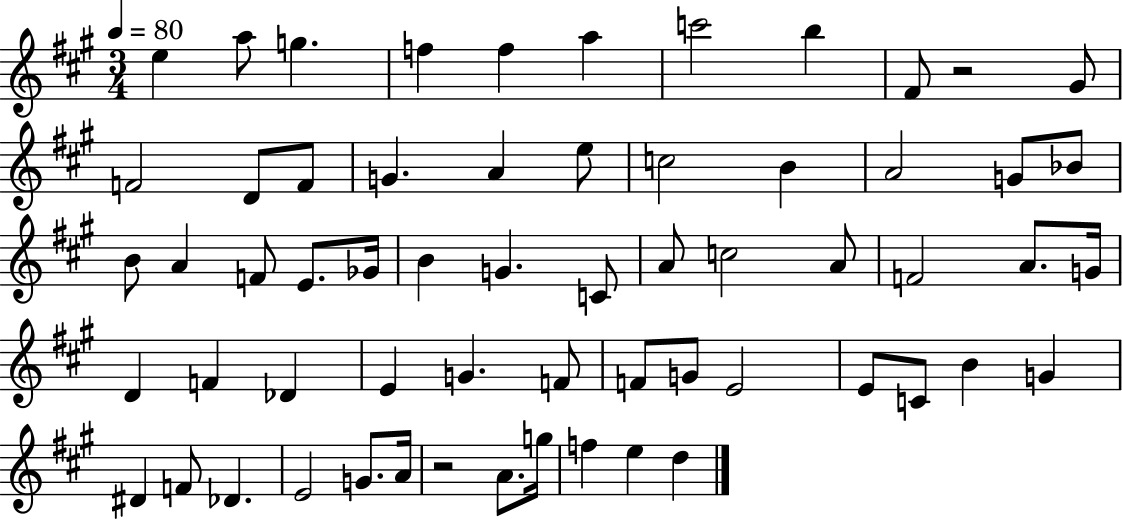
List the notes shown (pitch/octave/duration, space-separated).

E5/q A5/e G5/q. F5/q F5/q A5/q C6/h B5/q F#4/e R/h G#4/e F4/h D4/e F4/e G4/q. A4/q E5/e C5/h B4/q A4/h G4/e Bb4/e B4/e A4/q F4/e E4/e. Gb4/s B4/q G4/q. C4/e A4/e C5/h A4/e F4/h A4/e. G4/s D4/q F4/q Db4/q E4/q G4/q. F4/e F4/e G4/e E4/h E4/e C4/e B4/q G4/q D#4/q F4/e Db4/q. E4/h G4/e. A4/s R/h A4/e. G5/s F5/q E5/q D5/q